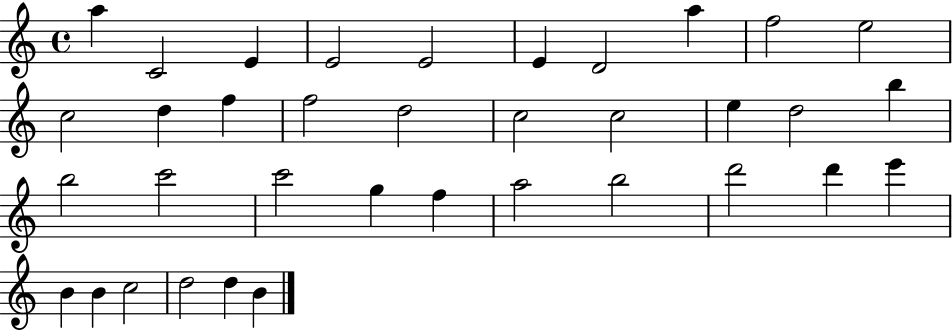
A5/q C4/h E4/q E4/h E4/h E4/q D4/h A5/q F5/h E5/h C5/h D5/q F5/q F5/h D5/h C5/h C5/h E5/q D5/h B5/q B5/h C6/h C6/h G5/q F5/q A5/h B5/h D6/h D6/q E6/q B4/q B4/q C5/h D5/h D5/q B4/q